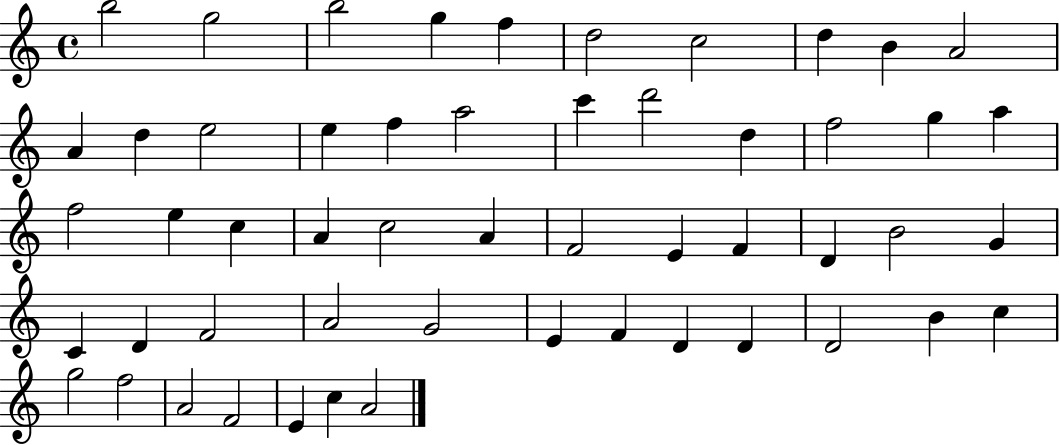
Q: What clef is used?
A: treble